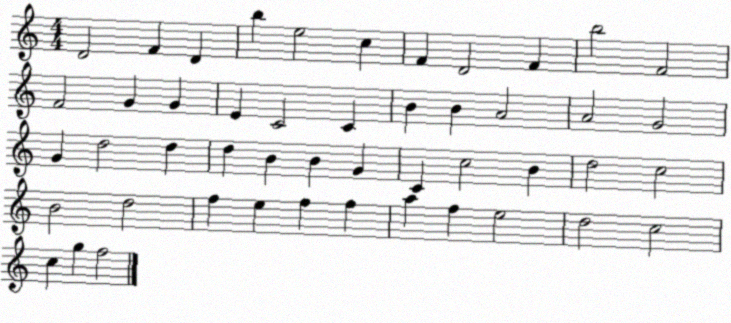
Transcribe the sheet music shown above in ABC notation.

X:1
T:
M:4/4
L:1/8
K:C
D4 F2 D2 | b2 e4 c2 | F2 D4 F2 | b4 F4 |
F4 G2 G2 | E2 C4 C2 | B2 B2 A4 | A4 G4 |
G2 d4 d2 | d2 B2 B2 G2 | C2 c4 B2 | d4 c4 |
B4 d4 | f2 e2 f2 f2 | a2 f2 e4 | d4 c4 |
c2 g2 f4 |]